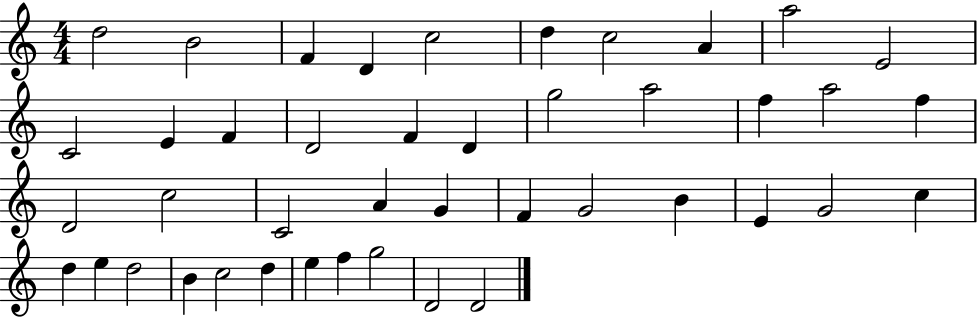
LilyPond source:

{
  \clef treble
  \numericTimeSignature
  \time 4/4
  \key c \major
  d''2 b'2 | f'4 d'4 c''2 | d''4 c''2 a'4 | a''2 e'2 | \break c'2 e'4 f'4 | d'2 f'4 d'4 | g''2 a''2 | f''4 a''2 f''4 | \break d'2 c''2 | c'2 a'4 g'4 | f'4 g'2 b'4 | e'4 g'2 c''4 | \break d''4 e''4 d''2 | b'4 c''2 d''4 | e''4 f''4 g''2 | d'2 d'2 | \break \bar "|."
}